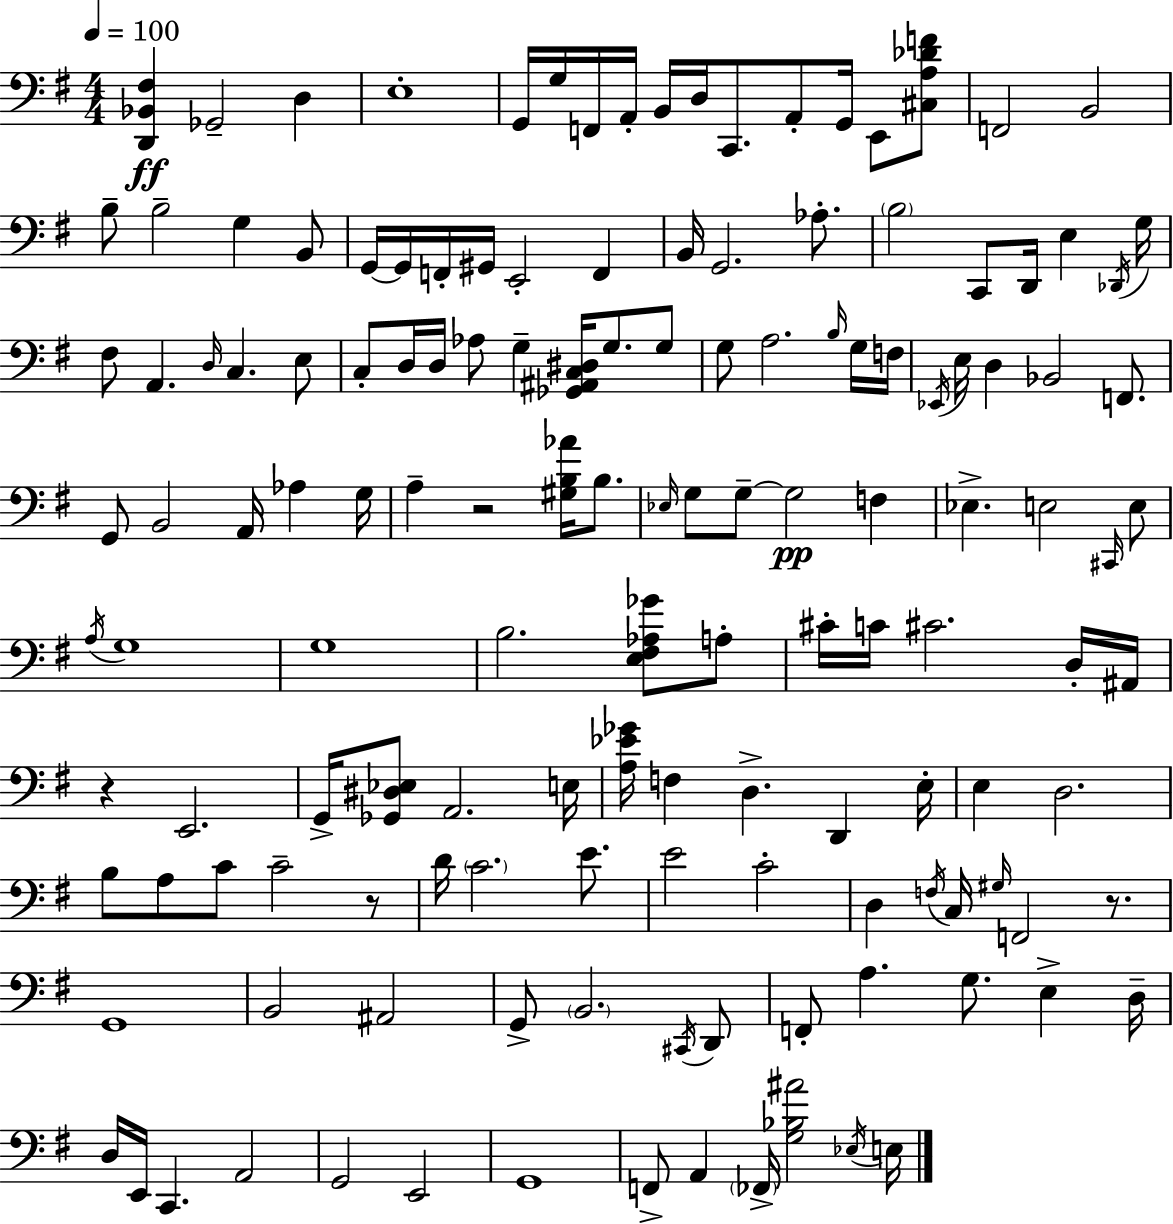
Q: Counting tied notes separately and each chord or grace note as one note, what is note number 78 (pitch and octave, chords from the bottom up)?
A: G3